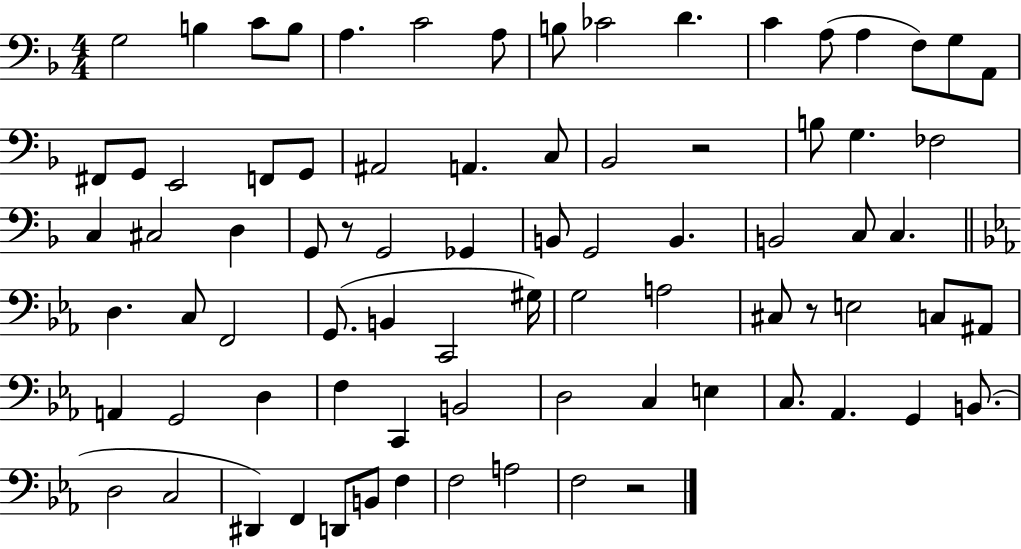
X:1
T:
M:4/4
L:1/8
K:F clef=bass
G,4 =B,2 C =B, | A,3 C4 A, | =B, _C4 D3 | C2 (A, A,2 F,) G, A,, |
^F,, G,, E,,4 =F,, G,, | ^A,,4 =A,,3 C, | B,,4 z4 | =B, G,3 _F,4 |
C,2 ^C,4 D,2 | G,, z G,,4 _G,,2 | =B,, G,,4 =B,,3 | =B,,4 C, C,3 ||
K:Eb clef=bass
D,3 C, F,,4 | (G,,3/2 =B,,2 C,,4 ^G,/2) | G,4 =A,4 | ^C, z =E,4 =C, ^A,, |
=A,,2 G,,4 D,2 | F,2 C,,2 =B,,4 | D,4 C,2 =E,2 | C,3/2 A,,3 G,,2 (=B,,3/2 |
D,4 C,4 | ^D,,2) F,,2 =D,, =B,, F,2 | F,4 =A,4 | F,4 z4 |]